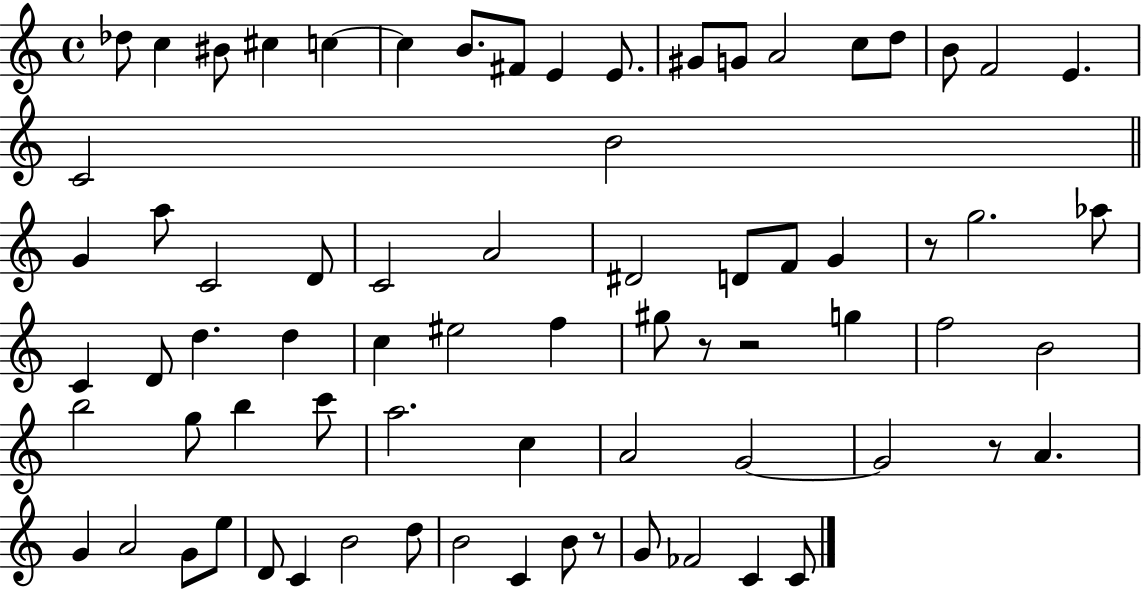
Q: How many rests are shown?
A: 5